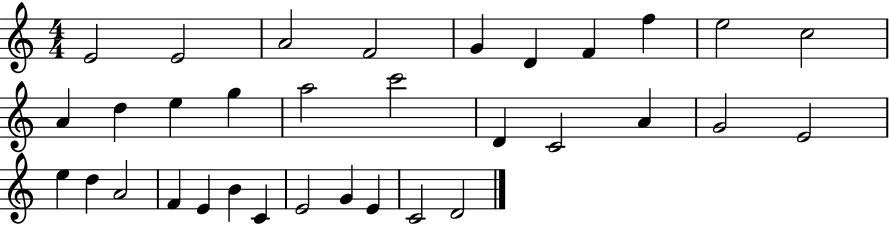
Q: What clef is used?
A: treble